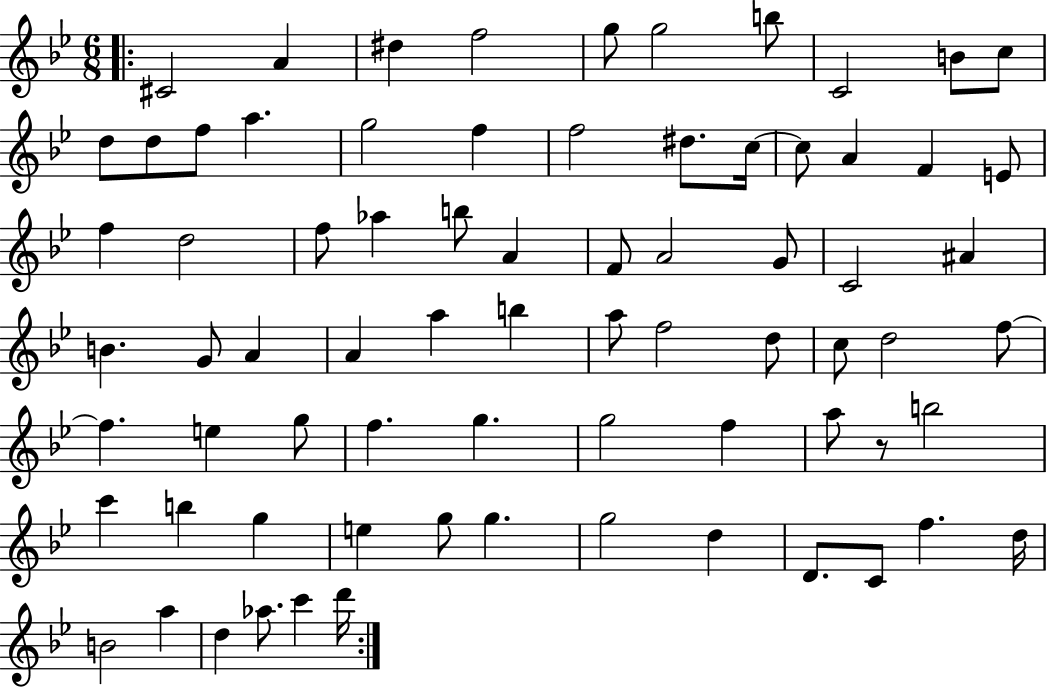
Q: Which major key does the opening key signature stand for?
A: Bb major